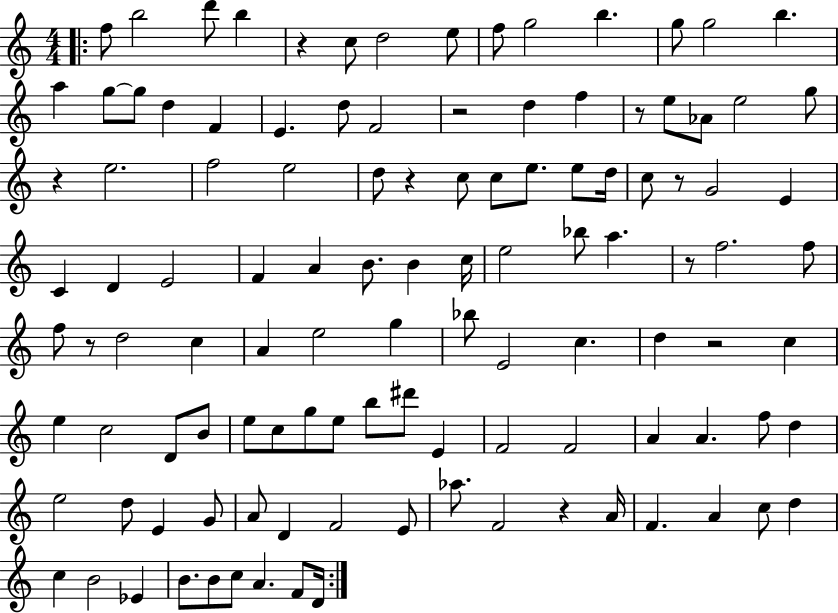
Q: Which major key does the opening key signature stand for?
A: C major